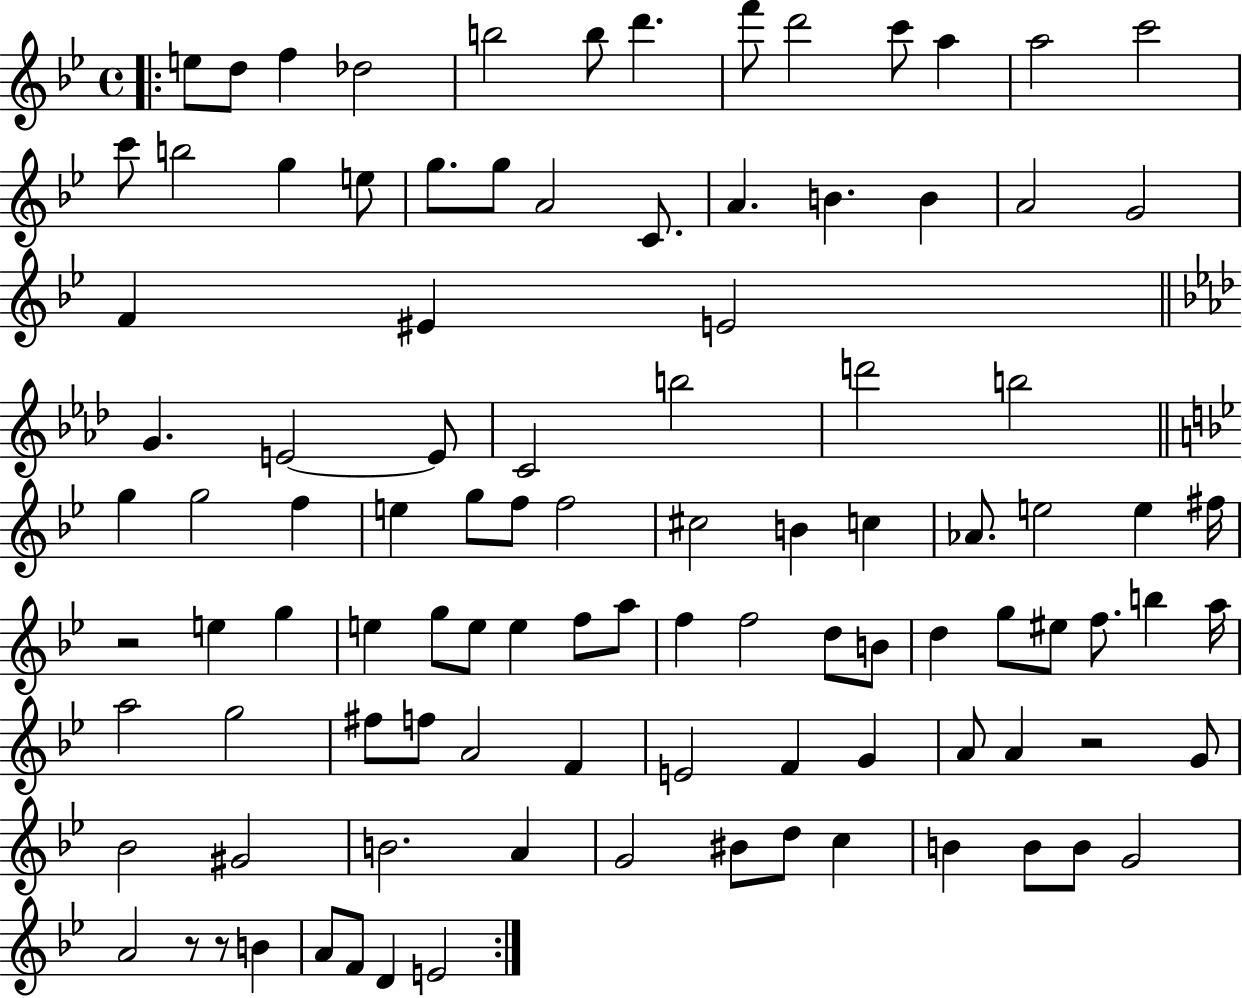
{
  \clef treble
  \time 4/4
  \defaultTimeSignature
  \key bes \major
  \repeat volta 2 { \bar ".|:" e''8 d''8 f''4 des''2 | b''2 b''8 d'''4. | f'''8 d'''2 c'''8 a''4 | a''2 c'''2 | \break c'''8 b''2 g''4 e''8 | g''8. g''8 a'2 c'8. | a'4. b'4. b'4 | a'2 g'2 | \break f'4 eis'4 e'2 | \bar "||" \break \key aes \major g'4. e'2~ e'8 | c'2 b''2 | d'''2 b''2 | \bar "||" \break \key g \minor g''4 g''2 f''4 | e''4 g''8 f''8 f''2 | cis''2 b'4 c''4 | aes'8. e''2 e''4 fis''16 | \break r2 e''4 g''4 | e''4 g''8 e''8 e''4 f''8 a''8 | f''4 f''2 d''8 b'8 | d''4 g''8 eis''8 f''8. b''4 a''16 | \break a''2 g''2 | fis''8 f''8 a'2 f'4 | e'2 f'4 g'4 | a'8 a'4 r2 g'8 | \break bes'2 gis'2 | b'2. a'4 | g'2 bis'8 d''8 c''4 | b'4 b'8 b'8 g'2 | \break a'2 r8 r8 b'4 | a'8 f'8 d'4 e'2 | }
}